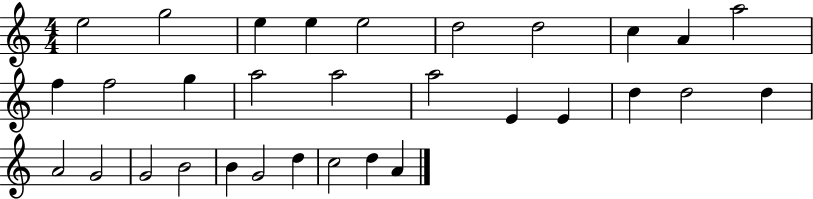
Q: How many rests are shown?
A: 0